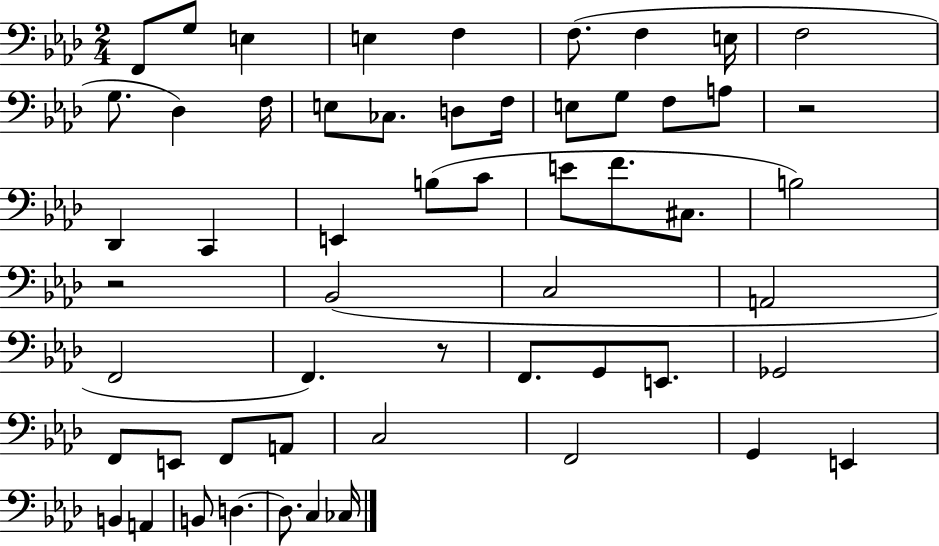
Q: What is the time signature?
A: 2/4